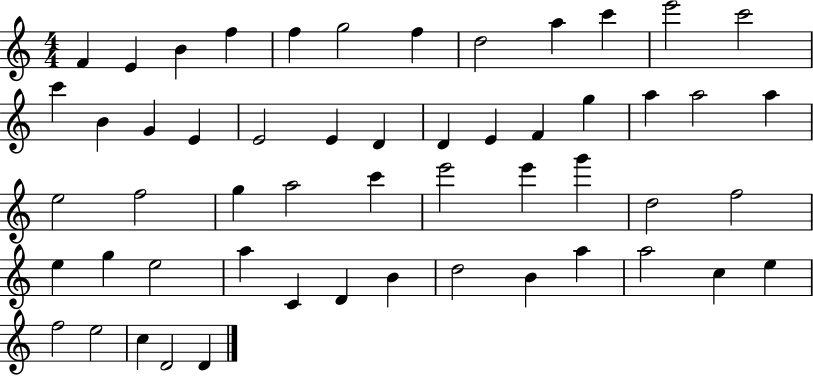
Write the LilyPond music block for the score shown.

{
  \clef treble
  \numericTimeSignature
  \time 4/4
  \key c \major
  f'4 e'4 b'4 f''4 | f''4 g''2 f''4 | d''2 a''4 c'''4 | e'''2 c'''2 | \break c'''4 b'4 g'4 e'4 | e'2 e'4 d'4 | d'4 e'4 f'4 g''4 | a''4 a''2 a''4 | \break e''2 f''2 | g''4 a''2 c'''4 | e'''2 e'''4 g'''4 | d''2 f''2 | \break e''4 g''4 e''2 | a''4 c'4 d'4 b'4 | d''2 b'4 a''4 | a''2 c''4 e''4 | \break f''2 e''2 | c''4 d'2 d'4 | \bar "|."
}